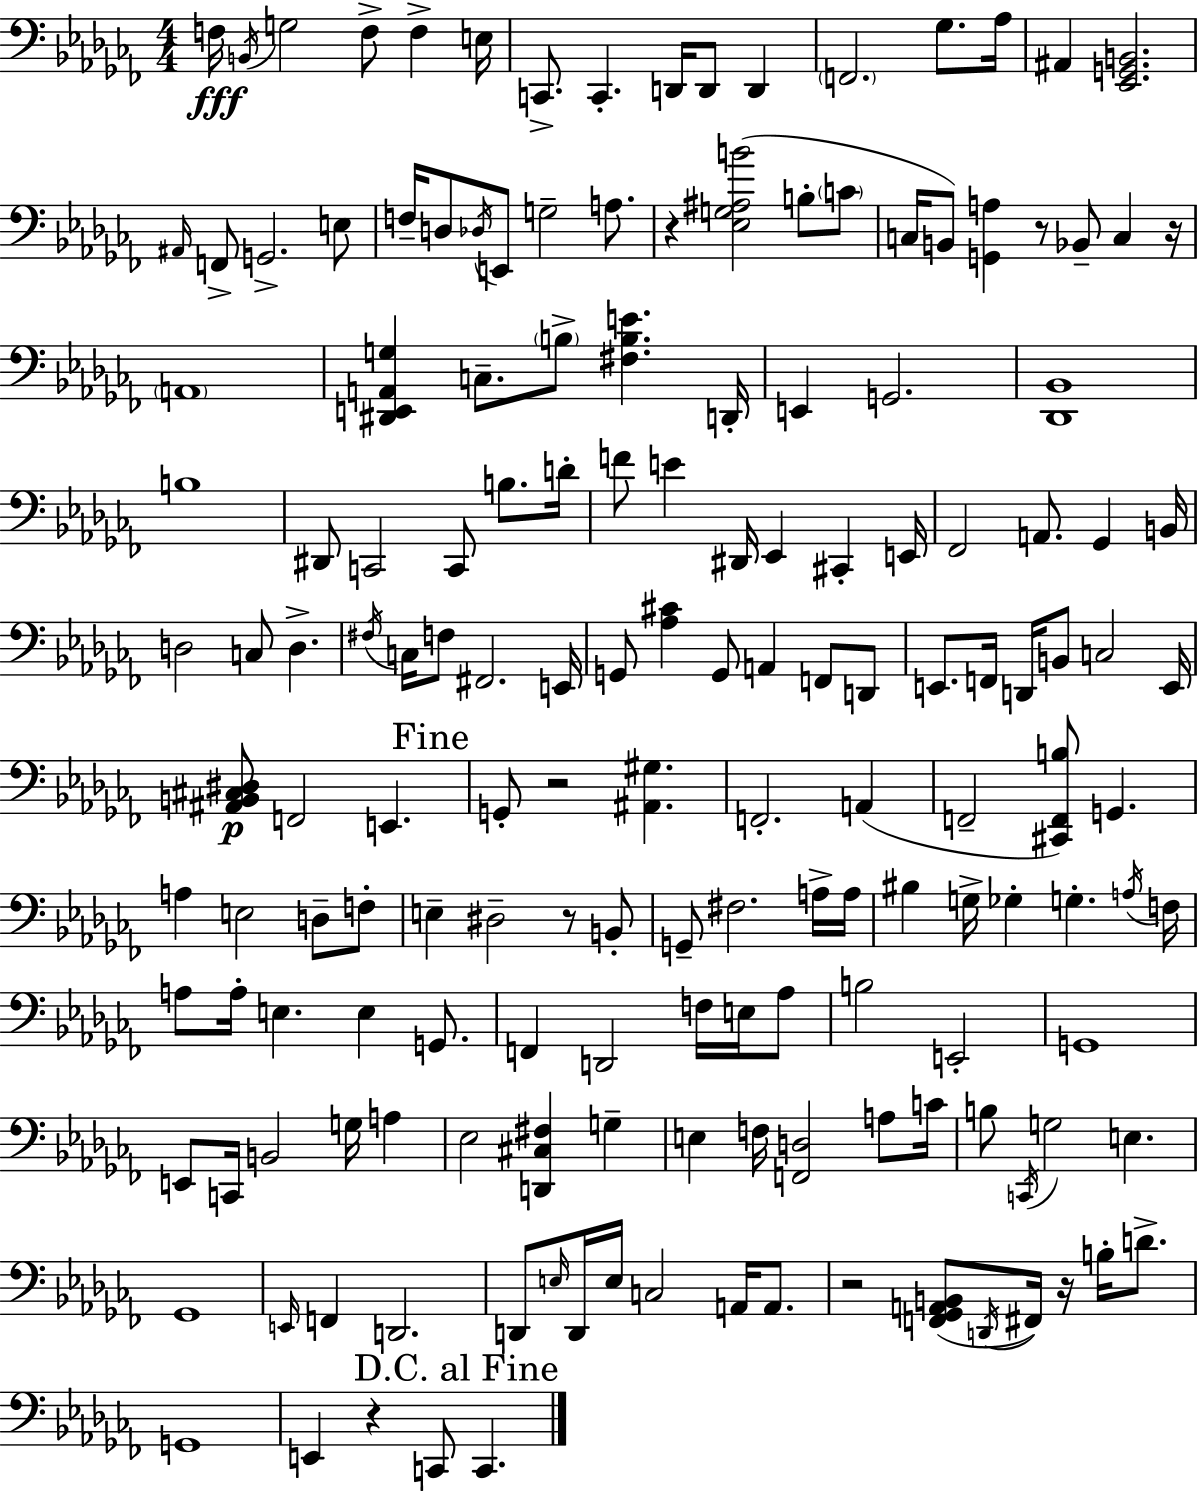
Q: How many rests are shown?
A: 8